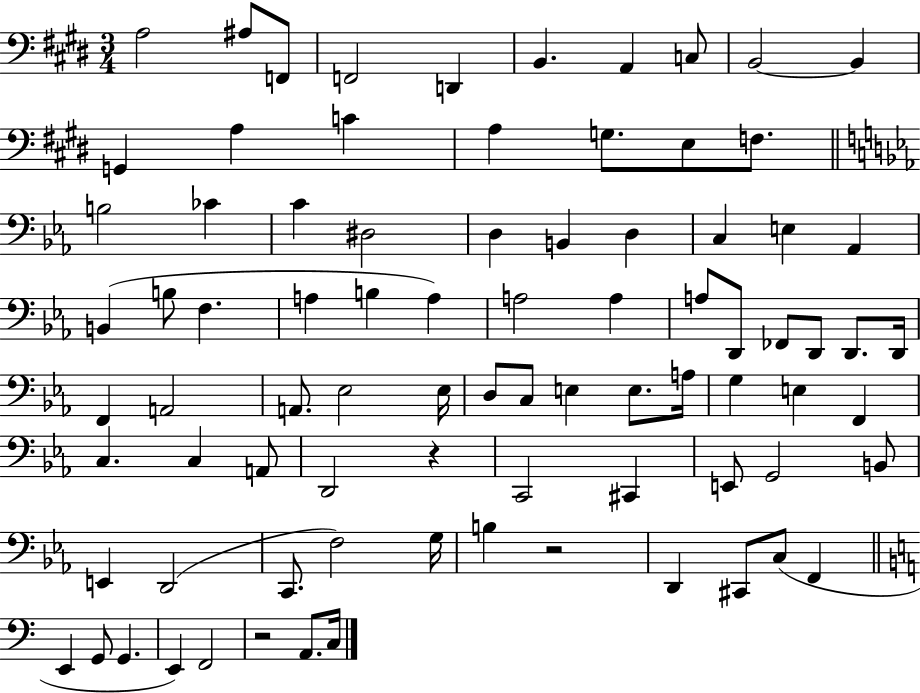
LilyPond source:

{
  \clef bass
  \numericTimeSignature
  \time 3/4
  \key e \major
  a2 ais8 f,8 | f,2 d,4 | b,4. a,4 c8 | b,2~ b,4 | \break g,4 a4 c'4 | a4 g8. e8 f8. | \bar "||" \break \key ees \major b2 ces'4 | c'4 dis2 | d4 b,4 d4 | c4 e4 aes,4 | \break b,4( b8 f4. | a4 b4 a4) | a2 a4 | a8 d,8 fes,8 d,8 d,8. d,16 | \break f,4 a,2 | a,8. ees2 ees16 | d8 c8 e4 e8. a16 | g4 e4 f,4 | \break c4. c4 a,8 | d,2 r4 | c,2 cis,4 | e,8 g,2 b,8 | \break e,4 d,2( | c,8. f2) g16 | b4 r2 | d,4 cis,8 c8( f,4 | \break \bar "||" \break \key c \major e,4 g,8 g,4. | e,4) f,2 | r2 a,8. c16 | \bar "|."
}